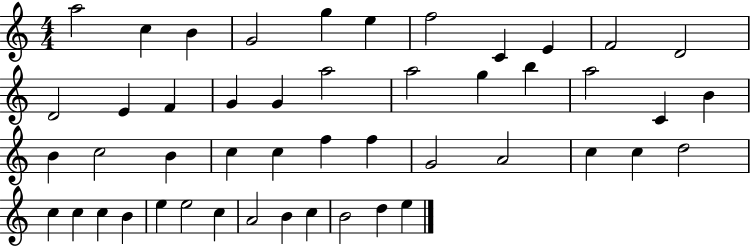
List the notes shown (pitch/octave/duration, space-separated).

A5/h C5/q B4/q G4/h G5/q E5/q F5/h C4/q E4/q F4/h D4/h D4/h E4/q F4/q G4/q G4/q A5/h A5/h G5/q B5/q A5/h C4/q B4/q B4/q C5/h B4/q C5/q C5/q F5/q F5/q G4/h A4/h C5/q C5/q D5/h C5/q C5/q C5/q B4/q E5/q E5/h C5/q A4/h B4/q C5/q B4/h D5/q E5/q